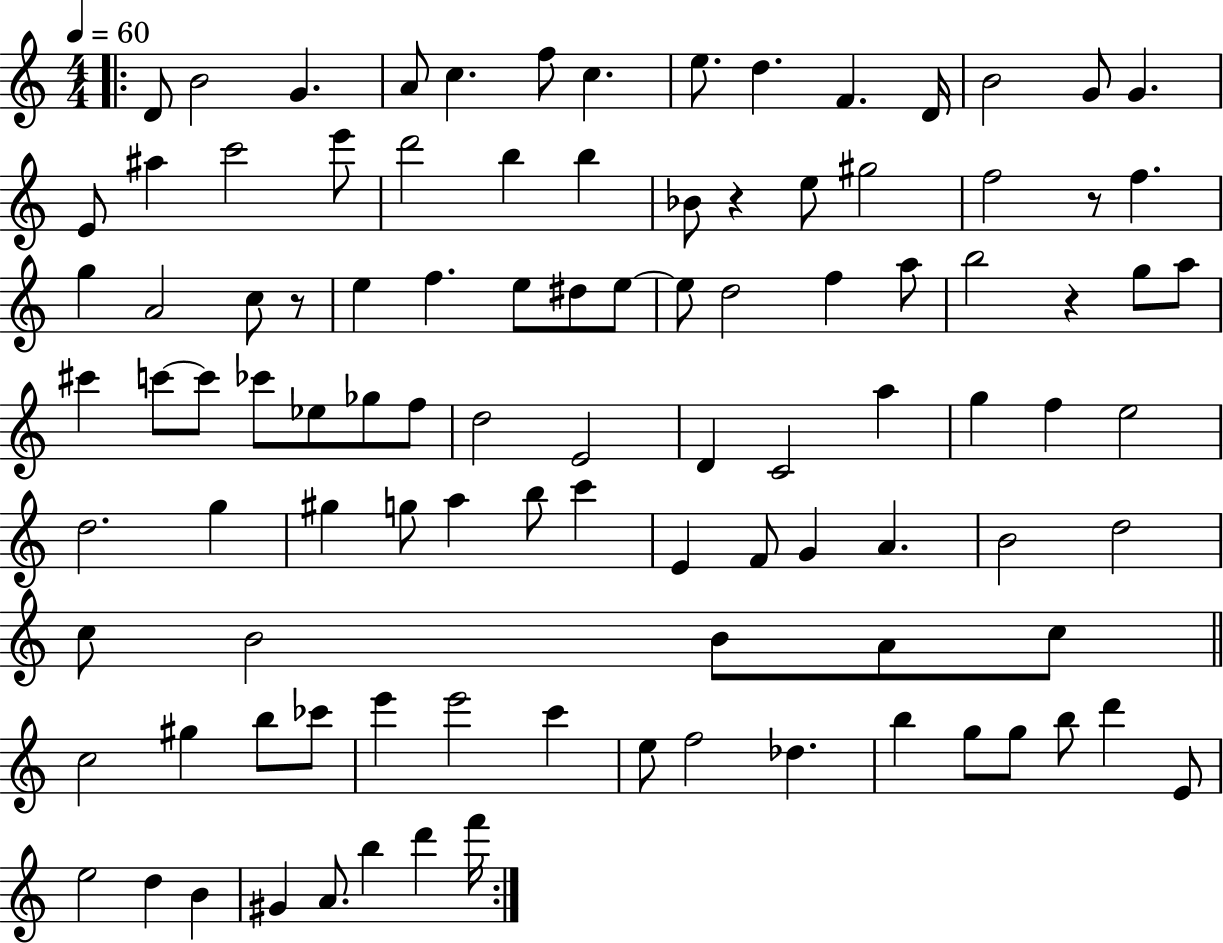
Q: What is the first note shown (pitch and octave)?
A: D4